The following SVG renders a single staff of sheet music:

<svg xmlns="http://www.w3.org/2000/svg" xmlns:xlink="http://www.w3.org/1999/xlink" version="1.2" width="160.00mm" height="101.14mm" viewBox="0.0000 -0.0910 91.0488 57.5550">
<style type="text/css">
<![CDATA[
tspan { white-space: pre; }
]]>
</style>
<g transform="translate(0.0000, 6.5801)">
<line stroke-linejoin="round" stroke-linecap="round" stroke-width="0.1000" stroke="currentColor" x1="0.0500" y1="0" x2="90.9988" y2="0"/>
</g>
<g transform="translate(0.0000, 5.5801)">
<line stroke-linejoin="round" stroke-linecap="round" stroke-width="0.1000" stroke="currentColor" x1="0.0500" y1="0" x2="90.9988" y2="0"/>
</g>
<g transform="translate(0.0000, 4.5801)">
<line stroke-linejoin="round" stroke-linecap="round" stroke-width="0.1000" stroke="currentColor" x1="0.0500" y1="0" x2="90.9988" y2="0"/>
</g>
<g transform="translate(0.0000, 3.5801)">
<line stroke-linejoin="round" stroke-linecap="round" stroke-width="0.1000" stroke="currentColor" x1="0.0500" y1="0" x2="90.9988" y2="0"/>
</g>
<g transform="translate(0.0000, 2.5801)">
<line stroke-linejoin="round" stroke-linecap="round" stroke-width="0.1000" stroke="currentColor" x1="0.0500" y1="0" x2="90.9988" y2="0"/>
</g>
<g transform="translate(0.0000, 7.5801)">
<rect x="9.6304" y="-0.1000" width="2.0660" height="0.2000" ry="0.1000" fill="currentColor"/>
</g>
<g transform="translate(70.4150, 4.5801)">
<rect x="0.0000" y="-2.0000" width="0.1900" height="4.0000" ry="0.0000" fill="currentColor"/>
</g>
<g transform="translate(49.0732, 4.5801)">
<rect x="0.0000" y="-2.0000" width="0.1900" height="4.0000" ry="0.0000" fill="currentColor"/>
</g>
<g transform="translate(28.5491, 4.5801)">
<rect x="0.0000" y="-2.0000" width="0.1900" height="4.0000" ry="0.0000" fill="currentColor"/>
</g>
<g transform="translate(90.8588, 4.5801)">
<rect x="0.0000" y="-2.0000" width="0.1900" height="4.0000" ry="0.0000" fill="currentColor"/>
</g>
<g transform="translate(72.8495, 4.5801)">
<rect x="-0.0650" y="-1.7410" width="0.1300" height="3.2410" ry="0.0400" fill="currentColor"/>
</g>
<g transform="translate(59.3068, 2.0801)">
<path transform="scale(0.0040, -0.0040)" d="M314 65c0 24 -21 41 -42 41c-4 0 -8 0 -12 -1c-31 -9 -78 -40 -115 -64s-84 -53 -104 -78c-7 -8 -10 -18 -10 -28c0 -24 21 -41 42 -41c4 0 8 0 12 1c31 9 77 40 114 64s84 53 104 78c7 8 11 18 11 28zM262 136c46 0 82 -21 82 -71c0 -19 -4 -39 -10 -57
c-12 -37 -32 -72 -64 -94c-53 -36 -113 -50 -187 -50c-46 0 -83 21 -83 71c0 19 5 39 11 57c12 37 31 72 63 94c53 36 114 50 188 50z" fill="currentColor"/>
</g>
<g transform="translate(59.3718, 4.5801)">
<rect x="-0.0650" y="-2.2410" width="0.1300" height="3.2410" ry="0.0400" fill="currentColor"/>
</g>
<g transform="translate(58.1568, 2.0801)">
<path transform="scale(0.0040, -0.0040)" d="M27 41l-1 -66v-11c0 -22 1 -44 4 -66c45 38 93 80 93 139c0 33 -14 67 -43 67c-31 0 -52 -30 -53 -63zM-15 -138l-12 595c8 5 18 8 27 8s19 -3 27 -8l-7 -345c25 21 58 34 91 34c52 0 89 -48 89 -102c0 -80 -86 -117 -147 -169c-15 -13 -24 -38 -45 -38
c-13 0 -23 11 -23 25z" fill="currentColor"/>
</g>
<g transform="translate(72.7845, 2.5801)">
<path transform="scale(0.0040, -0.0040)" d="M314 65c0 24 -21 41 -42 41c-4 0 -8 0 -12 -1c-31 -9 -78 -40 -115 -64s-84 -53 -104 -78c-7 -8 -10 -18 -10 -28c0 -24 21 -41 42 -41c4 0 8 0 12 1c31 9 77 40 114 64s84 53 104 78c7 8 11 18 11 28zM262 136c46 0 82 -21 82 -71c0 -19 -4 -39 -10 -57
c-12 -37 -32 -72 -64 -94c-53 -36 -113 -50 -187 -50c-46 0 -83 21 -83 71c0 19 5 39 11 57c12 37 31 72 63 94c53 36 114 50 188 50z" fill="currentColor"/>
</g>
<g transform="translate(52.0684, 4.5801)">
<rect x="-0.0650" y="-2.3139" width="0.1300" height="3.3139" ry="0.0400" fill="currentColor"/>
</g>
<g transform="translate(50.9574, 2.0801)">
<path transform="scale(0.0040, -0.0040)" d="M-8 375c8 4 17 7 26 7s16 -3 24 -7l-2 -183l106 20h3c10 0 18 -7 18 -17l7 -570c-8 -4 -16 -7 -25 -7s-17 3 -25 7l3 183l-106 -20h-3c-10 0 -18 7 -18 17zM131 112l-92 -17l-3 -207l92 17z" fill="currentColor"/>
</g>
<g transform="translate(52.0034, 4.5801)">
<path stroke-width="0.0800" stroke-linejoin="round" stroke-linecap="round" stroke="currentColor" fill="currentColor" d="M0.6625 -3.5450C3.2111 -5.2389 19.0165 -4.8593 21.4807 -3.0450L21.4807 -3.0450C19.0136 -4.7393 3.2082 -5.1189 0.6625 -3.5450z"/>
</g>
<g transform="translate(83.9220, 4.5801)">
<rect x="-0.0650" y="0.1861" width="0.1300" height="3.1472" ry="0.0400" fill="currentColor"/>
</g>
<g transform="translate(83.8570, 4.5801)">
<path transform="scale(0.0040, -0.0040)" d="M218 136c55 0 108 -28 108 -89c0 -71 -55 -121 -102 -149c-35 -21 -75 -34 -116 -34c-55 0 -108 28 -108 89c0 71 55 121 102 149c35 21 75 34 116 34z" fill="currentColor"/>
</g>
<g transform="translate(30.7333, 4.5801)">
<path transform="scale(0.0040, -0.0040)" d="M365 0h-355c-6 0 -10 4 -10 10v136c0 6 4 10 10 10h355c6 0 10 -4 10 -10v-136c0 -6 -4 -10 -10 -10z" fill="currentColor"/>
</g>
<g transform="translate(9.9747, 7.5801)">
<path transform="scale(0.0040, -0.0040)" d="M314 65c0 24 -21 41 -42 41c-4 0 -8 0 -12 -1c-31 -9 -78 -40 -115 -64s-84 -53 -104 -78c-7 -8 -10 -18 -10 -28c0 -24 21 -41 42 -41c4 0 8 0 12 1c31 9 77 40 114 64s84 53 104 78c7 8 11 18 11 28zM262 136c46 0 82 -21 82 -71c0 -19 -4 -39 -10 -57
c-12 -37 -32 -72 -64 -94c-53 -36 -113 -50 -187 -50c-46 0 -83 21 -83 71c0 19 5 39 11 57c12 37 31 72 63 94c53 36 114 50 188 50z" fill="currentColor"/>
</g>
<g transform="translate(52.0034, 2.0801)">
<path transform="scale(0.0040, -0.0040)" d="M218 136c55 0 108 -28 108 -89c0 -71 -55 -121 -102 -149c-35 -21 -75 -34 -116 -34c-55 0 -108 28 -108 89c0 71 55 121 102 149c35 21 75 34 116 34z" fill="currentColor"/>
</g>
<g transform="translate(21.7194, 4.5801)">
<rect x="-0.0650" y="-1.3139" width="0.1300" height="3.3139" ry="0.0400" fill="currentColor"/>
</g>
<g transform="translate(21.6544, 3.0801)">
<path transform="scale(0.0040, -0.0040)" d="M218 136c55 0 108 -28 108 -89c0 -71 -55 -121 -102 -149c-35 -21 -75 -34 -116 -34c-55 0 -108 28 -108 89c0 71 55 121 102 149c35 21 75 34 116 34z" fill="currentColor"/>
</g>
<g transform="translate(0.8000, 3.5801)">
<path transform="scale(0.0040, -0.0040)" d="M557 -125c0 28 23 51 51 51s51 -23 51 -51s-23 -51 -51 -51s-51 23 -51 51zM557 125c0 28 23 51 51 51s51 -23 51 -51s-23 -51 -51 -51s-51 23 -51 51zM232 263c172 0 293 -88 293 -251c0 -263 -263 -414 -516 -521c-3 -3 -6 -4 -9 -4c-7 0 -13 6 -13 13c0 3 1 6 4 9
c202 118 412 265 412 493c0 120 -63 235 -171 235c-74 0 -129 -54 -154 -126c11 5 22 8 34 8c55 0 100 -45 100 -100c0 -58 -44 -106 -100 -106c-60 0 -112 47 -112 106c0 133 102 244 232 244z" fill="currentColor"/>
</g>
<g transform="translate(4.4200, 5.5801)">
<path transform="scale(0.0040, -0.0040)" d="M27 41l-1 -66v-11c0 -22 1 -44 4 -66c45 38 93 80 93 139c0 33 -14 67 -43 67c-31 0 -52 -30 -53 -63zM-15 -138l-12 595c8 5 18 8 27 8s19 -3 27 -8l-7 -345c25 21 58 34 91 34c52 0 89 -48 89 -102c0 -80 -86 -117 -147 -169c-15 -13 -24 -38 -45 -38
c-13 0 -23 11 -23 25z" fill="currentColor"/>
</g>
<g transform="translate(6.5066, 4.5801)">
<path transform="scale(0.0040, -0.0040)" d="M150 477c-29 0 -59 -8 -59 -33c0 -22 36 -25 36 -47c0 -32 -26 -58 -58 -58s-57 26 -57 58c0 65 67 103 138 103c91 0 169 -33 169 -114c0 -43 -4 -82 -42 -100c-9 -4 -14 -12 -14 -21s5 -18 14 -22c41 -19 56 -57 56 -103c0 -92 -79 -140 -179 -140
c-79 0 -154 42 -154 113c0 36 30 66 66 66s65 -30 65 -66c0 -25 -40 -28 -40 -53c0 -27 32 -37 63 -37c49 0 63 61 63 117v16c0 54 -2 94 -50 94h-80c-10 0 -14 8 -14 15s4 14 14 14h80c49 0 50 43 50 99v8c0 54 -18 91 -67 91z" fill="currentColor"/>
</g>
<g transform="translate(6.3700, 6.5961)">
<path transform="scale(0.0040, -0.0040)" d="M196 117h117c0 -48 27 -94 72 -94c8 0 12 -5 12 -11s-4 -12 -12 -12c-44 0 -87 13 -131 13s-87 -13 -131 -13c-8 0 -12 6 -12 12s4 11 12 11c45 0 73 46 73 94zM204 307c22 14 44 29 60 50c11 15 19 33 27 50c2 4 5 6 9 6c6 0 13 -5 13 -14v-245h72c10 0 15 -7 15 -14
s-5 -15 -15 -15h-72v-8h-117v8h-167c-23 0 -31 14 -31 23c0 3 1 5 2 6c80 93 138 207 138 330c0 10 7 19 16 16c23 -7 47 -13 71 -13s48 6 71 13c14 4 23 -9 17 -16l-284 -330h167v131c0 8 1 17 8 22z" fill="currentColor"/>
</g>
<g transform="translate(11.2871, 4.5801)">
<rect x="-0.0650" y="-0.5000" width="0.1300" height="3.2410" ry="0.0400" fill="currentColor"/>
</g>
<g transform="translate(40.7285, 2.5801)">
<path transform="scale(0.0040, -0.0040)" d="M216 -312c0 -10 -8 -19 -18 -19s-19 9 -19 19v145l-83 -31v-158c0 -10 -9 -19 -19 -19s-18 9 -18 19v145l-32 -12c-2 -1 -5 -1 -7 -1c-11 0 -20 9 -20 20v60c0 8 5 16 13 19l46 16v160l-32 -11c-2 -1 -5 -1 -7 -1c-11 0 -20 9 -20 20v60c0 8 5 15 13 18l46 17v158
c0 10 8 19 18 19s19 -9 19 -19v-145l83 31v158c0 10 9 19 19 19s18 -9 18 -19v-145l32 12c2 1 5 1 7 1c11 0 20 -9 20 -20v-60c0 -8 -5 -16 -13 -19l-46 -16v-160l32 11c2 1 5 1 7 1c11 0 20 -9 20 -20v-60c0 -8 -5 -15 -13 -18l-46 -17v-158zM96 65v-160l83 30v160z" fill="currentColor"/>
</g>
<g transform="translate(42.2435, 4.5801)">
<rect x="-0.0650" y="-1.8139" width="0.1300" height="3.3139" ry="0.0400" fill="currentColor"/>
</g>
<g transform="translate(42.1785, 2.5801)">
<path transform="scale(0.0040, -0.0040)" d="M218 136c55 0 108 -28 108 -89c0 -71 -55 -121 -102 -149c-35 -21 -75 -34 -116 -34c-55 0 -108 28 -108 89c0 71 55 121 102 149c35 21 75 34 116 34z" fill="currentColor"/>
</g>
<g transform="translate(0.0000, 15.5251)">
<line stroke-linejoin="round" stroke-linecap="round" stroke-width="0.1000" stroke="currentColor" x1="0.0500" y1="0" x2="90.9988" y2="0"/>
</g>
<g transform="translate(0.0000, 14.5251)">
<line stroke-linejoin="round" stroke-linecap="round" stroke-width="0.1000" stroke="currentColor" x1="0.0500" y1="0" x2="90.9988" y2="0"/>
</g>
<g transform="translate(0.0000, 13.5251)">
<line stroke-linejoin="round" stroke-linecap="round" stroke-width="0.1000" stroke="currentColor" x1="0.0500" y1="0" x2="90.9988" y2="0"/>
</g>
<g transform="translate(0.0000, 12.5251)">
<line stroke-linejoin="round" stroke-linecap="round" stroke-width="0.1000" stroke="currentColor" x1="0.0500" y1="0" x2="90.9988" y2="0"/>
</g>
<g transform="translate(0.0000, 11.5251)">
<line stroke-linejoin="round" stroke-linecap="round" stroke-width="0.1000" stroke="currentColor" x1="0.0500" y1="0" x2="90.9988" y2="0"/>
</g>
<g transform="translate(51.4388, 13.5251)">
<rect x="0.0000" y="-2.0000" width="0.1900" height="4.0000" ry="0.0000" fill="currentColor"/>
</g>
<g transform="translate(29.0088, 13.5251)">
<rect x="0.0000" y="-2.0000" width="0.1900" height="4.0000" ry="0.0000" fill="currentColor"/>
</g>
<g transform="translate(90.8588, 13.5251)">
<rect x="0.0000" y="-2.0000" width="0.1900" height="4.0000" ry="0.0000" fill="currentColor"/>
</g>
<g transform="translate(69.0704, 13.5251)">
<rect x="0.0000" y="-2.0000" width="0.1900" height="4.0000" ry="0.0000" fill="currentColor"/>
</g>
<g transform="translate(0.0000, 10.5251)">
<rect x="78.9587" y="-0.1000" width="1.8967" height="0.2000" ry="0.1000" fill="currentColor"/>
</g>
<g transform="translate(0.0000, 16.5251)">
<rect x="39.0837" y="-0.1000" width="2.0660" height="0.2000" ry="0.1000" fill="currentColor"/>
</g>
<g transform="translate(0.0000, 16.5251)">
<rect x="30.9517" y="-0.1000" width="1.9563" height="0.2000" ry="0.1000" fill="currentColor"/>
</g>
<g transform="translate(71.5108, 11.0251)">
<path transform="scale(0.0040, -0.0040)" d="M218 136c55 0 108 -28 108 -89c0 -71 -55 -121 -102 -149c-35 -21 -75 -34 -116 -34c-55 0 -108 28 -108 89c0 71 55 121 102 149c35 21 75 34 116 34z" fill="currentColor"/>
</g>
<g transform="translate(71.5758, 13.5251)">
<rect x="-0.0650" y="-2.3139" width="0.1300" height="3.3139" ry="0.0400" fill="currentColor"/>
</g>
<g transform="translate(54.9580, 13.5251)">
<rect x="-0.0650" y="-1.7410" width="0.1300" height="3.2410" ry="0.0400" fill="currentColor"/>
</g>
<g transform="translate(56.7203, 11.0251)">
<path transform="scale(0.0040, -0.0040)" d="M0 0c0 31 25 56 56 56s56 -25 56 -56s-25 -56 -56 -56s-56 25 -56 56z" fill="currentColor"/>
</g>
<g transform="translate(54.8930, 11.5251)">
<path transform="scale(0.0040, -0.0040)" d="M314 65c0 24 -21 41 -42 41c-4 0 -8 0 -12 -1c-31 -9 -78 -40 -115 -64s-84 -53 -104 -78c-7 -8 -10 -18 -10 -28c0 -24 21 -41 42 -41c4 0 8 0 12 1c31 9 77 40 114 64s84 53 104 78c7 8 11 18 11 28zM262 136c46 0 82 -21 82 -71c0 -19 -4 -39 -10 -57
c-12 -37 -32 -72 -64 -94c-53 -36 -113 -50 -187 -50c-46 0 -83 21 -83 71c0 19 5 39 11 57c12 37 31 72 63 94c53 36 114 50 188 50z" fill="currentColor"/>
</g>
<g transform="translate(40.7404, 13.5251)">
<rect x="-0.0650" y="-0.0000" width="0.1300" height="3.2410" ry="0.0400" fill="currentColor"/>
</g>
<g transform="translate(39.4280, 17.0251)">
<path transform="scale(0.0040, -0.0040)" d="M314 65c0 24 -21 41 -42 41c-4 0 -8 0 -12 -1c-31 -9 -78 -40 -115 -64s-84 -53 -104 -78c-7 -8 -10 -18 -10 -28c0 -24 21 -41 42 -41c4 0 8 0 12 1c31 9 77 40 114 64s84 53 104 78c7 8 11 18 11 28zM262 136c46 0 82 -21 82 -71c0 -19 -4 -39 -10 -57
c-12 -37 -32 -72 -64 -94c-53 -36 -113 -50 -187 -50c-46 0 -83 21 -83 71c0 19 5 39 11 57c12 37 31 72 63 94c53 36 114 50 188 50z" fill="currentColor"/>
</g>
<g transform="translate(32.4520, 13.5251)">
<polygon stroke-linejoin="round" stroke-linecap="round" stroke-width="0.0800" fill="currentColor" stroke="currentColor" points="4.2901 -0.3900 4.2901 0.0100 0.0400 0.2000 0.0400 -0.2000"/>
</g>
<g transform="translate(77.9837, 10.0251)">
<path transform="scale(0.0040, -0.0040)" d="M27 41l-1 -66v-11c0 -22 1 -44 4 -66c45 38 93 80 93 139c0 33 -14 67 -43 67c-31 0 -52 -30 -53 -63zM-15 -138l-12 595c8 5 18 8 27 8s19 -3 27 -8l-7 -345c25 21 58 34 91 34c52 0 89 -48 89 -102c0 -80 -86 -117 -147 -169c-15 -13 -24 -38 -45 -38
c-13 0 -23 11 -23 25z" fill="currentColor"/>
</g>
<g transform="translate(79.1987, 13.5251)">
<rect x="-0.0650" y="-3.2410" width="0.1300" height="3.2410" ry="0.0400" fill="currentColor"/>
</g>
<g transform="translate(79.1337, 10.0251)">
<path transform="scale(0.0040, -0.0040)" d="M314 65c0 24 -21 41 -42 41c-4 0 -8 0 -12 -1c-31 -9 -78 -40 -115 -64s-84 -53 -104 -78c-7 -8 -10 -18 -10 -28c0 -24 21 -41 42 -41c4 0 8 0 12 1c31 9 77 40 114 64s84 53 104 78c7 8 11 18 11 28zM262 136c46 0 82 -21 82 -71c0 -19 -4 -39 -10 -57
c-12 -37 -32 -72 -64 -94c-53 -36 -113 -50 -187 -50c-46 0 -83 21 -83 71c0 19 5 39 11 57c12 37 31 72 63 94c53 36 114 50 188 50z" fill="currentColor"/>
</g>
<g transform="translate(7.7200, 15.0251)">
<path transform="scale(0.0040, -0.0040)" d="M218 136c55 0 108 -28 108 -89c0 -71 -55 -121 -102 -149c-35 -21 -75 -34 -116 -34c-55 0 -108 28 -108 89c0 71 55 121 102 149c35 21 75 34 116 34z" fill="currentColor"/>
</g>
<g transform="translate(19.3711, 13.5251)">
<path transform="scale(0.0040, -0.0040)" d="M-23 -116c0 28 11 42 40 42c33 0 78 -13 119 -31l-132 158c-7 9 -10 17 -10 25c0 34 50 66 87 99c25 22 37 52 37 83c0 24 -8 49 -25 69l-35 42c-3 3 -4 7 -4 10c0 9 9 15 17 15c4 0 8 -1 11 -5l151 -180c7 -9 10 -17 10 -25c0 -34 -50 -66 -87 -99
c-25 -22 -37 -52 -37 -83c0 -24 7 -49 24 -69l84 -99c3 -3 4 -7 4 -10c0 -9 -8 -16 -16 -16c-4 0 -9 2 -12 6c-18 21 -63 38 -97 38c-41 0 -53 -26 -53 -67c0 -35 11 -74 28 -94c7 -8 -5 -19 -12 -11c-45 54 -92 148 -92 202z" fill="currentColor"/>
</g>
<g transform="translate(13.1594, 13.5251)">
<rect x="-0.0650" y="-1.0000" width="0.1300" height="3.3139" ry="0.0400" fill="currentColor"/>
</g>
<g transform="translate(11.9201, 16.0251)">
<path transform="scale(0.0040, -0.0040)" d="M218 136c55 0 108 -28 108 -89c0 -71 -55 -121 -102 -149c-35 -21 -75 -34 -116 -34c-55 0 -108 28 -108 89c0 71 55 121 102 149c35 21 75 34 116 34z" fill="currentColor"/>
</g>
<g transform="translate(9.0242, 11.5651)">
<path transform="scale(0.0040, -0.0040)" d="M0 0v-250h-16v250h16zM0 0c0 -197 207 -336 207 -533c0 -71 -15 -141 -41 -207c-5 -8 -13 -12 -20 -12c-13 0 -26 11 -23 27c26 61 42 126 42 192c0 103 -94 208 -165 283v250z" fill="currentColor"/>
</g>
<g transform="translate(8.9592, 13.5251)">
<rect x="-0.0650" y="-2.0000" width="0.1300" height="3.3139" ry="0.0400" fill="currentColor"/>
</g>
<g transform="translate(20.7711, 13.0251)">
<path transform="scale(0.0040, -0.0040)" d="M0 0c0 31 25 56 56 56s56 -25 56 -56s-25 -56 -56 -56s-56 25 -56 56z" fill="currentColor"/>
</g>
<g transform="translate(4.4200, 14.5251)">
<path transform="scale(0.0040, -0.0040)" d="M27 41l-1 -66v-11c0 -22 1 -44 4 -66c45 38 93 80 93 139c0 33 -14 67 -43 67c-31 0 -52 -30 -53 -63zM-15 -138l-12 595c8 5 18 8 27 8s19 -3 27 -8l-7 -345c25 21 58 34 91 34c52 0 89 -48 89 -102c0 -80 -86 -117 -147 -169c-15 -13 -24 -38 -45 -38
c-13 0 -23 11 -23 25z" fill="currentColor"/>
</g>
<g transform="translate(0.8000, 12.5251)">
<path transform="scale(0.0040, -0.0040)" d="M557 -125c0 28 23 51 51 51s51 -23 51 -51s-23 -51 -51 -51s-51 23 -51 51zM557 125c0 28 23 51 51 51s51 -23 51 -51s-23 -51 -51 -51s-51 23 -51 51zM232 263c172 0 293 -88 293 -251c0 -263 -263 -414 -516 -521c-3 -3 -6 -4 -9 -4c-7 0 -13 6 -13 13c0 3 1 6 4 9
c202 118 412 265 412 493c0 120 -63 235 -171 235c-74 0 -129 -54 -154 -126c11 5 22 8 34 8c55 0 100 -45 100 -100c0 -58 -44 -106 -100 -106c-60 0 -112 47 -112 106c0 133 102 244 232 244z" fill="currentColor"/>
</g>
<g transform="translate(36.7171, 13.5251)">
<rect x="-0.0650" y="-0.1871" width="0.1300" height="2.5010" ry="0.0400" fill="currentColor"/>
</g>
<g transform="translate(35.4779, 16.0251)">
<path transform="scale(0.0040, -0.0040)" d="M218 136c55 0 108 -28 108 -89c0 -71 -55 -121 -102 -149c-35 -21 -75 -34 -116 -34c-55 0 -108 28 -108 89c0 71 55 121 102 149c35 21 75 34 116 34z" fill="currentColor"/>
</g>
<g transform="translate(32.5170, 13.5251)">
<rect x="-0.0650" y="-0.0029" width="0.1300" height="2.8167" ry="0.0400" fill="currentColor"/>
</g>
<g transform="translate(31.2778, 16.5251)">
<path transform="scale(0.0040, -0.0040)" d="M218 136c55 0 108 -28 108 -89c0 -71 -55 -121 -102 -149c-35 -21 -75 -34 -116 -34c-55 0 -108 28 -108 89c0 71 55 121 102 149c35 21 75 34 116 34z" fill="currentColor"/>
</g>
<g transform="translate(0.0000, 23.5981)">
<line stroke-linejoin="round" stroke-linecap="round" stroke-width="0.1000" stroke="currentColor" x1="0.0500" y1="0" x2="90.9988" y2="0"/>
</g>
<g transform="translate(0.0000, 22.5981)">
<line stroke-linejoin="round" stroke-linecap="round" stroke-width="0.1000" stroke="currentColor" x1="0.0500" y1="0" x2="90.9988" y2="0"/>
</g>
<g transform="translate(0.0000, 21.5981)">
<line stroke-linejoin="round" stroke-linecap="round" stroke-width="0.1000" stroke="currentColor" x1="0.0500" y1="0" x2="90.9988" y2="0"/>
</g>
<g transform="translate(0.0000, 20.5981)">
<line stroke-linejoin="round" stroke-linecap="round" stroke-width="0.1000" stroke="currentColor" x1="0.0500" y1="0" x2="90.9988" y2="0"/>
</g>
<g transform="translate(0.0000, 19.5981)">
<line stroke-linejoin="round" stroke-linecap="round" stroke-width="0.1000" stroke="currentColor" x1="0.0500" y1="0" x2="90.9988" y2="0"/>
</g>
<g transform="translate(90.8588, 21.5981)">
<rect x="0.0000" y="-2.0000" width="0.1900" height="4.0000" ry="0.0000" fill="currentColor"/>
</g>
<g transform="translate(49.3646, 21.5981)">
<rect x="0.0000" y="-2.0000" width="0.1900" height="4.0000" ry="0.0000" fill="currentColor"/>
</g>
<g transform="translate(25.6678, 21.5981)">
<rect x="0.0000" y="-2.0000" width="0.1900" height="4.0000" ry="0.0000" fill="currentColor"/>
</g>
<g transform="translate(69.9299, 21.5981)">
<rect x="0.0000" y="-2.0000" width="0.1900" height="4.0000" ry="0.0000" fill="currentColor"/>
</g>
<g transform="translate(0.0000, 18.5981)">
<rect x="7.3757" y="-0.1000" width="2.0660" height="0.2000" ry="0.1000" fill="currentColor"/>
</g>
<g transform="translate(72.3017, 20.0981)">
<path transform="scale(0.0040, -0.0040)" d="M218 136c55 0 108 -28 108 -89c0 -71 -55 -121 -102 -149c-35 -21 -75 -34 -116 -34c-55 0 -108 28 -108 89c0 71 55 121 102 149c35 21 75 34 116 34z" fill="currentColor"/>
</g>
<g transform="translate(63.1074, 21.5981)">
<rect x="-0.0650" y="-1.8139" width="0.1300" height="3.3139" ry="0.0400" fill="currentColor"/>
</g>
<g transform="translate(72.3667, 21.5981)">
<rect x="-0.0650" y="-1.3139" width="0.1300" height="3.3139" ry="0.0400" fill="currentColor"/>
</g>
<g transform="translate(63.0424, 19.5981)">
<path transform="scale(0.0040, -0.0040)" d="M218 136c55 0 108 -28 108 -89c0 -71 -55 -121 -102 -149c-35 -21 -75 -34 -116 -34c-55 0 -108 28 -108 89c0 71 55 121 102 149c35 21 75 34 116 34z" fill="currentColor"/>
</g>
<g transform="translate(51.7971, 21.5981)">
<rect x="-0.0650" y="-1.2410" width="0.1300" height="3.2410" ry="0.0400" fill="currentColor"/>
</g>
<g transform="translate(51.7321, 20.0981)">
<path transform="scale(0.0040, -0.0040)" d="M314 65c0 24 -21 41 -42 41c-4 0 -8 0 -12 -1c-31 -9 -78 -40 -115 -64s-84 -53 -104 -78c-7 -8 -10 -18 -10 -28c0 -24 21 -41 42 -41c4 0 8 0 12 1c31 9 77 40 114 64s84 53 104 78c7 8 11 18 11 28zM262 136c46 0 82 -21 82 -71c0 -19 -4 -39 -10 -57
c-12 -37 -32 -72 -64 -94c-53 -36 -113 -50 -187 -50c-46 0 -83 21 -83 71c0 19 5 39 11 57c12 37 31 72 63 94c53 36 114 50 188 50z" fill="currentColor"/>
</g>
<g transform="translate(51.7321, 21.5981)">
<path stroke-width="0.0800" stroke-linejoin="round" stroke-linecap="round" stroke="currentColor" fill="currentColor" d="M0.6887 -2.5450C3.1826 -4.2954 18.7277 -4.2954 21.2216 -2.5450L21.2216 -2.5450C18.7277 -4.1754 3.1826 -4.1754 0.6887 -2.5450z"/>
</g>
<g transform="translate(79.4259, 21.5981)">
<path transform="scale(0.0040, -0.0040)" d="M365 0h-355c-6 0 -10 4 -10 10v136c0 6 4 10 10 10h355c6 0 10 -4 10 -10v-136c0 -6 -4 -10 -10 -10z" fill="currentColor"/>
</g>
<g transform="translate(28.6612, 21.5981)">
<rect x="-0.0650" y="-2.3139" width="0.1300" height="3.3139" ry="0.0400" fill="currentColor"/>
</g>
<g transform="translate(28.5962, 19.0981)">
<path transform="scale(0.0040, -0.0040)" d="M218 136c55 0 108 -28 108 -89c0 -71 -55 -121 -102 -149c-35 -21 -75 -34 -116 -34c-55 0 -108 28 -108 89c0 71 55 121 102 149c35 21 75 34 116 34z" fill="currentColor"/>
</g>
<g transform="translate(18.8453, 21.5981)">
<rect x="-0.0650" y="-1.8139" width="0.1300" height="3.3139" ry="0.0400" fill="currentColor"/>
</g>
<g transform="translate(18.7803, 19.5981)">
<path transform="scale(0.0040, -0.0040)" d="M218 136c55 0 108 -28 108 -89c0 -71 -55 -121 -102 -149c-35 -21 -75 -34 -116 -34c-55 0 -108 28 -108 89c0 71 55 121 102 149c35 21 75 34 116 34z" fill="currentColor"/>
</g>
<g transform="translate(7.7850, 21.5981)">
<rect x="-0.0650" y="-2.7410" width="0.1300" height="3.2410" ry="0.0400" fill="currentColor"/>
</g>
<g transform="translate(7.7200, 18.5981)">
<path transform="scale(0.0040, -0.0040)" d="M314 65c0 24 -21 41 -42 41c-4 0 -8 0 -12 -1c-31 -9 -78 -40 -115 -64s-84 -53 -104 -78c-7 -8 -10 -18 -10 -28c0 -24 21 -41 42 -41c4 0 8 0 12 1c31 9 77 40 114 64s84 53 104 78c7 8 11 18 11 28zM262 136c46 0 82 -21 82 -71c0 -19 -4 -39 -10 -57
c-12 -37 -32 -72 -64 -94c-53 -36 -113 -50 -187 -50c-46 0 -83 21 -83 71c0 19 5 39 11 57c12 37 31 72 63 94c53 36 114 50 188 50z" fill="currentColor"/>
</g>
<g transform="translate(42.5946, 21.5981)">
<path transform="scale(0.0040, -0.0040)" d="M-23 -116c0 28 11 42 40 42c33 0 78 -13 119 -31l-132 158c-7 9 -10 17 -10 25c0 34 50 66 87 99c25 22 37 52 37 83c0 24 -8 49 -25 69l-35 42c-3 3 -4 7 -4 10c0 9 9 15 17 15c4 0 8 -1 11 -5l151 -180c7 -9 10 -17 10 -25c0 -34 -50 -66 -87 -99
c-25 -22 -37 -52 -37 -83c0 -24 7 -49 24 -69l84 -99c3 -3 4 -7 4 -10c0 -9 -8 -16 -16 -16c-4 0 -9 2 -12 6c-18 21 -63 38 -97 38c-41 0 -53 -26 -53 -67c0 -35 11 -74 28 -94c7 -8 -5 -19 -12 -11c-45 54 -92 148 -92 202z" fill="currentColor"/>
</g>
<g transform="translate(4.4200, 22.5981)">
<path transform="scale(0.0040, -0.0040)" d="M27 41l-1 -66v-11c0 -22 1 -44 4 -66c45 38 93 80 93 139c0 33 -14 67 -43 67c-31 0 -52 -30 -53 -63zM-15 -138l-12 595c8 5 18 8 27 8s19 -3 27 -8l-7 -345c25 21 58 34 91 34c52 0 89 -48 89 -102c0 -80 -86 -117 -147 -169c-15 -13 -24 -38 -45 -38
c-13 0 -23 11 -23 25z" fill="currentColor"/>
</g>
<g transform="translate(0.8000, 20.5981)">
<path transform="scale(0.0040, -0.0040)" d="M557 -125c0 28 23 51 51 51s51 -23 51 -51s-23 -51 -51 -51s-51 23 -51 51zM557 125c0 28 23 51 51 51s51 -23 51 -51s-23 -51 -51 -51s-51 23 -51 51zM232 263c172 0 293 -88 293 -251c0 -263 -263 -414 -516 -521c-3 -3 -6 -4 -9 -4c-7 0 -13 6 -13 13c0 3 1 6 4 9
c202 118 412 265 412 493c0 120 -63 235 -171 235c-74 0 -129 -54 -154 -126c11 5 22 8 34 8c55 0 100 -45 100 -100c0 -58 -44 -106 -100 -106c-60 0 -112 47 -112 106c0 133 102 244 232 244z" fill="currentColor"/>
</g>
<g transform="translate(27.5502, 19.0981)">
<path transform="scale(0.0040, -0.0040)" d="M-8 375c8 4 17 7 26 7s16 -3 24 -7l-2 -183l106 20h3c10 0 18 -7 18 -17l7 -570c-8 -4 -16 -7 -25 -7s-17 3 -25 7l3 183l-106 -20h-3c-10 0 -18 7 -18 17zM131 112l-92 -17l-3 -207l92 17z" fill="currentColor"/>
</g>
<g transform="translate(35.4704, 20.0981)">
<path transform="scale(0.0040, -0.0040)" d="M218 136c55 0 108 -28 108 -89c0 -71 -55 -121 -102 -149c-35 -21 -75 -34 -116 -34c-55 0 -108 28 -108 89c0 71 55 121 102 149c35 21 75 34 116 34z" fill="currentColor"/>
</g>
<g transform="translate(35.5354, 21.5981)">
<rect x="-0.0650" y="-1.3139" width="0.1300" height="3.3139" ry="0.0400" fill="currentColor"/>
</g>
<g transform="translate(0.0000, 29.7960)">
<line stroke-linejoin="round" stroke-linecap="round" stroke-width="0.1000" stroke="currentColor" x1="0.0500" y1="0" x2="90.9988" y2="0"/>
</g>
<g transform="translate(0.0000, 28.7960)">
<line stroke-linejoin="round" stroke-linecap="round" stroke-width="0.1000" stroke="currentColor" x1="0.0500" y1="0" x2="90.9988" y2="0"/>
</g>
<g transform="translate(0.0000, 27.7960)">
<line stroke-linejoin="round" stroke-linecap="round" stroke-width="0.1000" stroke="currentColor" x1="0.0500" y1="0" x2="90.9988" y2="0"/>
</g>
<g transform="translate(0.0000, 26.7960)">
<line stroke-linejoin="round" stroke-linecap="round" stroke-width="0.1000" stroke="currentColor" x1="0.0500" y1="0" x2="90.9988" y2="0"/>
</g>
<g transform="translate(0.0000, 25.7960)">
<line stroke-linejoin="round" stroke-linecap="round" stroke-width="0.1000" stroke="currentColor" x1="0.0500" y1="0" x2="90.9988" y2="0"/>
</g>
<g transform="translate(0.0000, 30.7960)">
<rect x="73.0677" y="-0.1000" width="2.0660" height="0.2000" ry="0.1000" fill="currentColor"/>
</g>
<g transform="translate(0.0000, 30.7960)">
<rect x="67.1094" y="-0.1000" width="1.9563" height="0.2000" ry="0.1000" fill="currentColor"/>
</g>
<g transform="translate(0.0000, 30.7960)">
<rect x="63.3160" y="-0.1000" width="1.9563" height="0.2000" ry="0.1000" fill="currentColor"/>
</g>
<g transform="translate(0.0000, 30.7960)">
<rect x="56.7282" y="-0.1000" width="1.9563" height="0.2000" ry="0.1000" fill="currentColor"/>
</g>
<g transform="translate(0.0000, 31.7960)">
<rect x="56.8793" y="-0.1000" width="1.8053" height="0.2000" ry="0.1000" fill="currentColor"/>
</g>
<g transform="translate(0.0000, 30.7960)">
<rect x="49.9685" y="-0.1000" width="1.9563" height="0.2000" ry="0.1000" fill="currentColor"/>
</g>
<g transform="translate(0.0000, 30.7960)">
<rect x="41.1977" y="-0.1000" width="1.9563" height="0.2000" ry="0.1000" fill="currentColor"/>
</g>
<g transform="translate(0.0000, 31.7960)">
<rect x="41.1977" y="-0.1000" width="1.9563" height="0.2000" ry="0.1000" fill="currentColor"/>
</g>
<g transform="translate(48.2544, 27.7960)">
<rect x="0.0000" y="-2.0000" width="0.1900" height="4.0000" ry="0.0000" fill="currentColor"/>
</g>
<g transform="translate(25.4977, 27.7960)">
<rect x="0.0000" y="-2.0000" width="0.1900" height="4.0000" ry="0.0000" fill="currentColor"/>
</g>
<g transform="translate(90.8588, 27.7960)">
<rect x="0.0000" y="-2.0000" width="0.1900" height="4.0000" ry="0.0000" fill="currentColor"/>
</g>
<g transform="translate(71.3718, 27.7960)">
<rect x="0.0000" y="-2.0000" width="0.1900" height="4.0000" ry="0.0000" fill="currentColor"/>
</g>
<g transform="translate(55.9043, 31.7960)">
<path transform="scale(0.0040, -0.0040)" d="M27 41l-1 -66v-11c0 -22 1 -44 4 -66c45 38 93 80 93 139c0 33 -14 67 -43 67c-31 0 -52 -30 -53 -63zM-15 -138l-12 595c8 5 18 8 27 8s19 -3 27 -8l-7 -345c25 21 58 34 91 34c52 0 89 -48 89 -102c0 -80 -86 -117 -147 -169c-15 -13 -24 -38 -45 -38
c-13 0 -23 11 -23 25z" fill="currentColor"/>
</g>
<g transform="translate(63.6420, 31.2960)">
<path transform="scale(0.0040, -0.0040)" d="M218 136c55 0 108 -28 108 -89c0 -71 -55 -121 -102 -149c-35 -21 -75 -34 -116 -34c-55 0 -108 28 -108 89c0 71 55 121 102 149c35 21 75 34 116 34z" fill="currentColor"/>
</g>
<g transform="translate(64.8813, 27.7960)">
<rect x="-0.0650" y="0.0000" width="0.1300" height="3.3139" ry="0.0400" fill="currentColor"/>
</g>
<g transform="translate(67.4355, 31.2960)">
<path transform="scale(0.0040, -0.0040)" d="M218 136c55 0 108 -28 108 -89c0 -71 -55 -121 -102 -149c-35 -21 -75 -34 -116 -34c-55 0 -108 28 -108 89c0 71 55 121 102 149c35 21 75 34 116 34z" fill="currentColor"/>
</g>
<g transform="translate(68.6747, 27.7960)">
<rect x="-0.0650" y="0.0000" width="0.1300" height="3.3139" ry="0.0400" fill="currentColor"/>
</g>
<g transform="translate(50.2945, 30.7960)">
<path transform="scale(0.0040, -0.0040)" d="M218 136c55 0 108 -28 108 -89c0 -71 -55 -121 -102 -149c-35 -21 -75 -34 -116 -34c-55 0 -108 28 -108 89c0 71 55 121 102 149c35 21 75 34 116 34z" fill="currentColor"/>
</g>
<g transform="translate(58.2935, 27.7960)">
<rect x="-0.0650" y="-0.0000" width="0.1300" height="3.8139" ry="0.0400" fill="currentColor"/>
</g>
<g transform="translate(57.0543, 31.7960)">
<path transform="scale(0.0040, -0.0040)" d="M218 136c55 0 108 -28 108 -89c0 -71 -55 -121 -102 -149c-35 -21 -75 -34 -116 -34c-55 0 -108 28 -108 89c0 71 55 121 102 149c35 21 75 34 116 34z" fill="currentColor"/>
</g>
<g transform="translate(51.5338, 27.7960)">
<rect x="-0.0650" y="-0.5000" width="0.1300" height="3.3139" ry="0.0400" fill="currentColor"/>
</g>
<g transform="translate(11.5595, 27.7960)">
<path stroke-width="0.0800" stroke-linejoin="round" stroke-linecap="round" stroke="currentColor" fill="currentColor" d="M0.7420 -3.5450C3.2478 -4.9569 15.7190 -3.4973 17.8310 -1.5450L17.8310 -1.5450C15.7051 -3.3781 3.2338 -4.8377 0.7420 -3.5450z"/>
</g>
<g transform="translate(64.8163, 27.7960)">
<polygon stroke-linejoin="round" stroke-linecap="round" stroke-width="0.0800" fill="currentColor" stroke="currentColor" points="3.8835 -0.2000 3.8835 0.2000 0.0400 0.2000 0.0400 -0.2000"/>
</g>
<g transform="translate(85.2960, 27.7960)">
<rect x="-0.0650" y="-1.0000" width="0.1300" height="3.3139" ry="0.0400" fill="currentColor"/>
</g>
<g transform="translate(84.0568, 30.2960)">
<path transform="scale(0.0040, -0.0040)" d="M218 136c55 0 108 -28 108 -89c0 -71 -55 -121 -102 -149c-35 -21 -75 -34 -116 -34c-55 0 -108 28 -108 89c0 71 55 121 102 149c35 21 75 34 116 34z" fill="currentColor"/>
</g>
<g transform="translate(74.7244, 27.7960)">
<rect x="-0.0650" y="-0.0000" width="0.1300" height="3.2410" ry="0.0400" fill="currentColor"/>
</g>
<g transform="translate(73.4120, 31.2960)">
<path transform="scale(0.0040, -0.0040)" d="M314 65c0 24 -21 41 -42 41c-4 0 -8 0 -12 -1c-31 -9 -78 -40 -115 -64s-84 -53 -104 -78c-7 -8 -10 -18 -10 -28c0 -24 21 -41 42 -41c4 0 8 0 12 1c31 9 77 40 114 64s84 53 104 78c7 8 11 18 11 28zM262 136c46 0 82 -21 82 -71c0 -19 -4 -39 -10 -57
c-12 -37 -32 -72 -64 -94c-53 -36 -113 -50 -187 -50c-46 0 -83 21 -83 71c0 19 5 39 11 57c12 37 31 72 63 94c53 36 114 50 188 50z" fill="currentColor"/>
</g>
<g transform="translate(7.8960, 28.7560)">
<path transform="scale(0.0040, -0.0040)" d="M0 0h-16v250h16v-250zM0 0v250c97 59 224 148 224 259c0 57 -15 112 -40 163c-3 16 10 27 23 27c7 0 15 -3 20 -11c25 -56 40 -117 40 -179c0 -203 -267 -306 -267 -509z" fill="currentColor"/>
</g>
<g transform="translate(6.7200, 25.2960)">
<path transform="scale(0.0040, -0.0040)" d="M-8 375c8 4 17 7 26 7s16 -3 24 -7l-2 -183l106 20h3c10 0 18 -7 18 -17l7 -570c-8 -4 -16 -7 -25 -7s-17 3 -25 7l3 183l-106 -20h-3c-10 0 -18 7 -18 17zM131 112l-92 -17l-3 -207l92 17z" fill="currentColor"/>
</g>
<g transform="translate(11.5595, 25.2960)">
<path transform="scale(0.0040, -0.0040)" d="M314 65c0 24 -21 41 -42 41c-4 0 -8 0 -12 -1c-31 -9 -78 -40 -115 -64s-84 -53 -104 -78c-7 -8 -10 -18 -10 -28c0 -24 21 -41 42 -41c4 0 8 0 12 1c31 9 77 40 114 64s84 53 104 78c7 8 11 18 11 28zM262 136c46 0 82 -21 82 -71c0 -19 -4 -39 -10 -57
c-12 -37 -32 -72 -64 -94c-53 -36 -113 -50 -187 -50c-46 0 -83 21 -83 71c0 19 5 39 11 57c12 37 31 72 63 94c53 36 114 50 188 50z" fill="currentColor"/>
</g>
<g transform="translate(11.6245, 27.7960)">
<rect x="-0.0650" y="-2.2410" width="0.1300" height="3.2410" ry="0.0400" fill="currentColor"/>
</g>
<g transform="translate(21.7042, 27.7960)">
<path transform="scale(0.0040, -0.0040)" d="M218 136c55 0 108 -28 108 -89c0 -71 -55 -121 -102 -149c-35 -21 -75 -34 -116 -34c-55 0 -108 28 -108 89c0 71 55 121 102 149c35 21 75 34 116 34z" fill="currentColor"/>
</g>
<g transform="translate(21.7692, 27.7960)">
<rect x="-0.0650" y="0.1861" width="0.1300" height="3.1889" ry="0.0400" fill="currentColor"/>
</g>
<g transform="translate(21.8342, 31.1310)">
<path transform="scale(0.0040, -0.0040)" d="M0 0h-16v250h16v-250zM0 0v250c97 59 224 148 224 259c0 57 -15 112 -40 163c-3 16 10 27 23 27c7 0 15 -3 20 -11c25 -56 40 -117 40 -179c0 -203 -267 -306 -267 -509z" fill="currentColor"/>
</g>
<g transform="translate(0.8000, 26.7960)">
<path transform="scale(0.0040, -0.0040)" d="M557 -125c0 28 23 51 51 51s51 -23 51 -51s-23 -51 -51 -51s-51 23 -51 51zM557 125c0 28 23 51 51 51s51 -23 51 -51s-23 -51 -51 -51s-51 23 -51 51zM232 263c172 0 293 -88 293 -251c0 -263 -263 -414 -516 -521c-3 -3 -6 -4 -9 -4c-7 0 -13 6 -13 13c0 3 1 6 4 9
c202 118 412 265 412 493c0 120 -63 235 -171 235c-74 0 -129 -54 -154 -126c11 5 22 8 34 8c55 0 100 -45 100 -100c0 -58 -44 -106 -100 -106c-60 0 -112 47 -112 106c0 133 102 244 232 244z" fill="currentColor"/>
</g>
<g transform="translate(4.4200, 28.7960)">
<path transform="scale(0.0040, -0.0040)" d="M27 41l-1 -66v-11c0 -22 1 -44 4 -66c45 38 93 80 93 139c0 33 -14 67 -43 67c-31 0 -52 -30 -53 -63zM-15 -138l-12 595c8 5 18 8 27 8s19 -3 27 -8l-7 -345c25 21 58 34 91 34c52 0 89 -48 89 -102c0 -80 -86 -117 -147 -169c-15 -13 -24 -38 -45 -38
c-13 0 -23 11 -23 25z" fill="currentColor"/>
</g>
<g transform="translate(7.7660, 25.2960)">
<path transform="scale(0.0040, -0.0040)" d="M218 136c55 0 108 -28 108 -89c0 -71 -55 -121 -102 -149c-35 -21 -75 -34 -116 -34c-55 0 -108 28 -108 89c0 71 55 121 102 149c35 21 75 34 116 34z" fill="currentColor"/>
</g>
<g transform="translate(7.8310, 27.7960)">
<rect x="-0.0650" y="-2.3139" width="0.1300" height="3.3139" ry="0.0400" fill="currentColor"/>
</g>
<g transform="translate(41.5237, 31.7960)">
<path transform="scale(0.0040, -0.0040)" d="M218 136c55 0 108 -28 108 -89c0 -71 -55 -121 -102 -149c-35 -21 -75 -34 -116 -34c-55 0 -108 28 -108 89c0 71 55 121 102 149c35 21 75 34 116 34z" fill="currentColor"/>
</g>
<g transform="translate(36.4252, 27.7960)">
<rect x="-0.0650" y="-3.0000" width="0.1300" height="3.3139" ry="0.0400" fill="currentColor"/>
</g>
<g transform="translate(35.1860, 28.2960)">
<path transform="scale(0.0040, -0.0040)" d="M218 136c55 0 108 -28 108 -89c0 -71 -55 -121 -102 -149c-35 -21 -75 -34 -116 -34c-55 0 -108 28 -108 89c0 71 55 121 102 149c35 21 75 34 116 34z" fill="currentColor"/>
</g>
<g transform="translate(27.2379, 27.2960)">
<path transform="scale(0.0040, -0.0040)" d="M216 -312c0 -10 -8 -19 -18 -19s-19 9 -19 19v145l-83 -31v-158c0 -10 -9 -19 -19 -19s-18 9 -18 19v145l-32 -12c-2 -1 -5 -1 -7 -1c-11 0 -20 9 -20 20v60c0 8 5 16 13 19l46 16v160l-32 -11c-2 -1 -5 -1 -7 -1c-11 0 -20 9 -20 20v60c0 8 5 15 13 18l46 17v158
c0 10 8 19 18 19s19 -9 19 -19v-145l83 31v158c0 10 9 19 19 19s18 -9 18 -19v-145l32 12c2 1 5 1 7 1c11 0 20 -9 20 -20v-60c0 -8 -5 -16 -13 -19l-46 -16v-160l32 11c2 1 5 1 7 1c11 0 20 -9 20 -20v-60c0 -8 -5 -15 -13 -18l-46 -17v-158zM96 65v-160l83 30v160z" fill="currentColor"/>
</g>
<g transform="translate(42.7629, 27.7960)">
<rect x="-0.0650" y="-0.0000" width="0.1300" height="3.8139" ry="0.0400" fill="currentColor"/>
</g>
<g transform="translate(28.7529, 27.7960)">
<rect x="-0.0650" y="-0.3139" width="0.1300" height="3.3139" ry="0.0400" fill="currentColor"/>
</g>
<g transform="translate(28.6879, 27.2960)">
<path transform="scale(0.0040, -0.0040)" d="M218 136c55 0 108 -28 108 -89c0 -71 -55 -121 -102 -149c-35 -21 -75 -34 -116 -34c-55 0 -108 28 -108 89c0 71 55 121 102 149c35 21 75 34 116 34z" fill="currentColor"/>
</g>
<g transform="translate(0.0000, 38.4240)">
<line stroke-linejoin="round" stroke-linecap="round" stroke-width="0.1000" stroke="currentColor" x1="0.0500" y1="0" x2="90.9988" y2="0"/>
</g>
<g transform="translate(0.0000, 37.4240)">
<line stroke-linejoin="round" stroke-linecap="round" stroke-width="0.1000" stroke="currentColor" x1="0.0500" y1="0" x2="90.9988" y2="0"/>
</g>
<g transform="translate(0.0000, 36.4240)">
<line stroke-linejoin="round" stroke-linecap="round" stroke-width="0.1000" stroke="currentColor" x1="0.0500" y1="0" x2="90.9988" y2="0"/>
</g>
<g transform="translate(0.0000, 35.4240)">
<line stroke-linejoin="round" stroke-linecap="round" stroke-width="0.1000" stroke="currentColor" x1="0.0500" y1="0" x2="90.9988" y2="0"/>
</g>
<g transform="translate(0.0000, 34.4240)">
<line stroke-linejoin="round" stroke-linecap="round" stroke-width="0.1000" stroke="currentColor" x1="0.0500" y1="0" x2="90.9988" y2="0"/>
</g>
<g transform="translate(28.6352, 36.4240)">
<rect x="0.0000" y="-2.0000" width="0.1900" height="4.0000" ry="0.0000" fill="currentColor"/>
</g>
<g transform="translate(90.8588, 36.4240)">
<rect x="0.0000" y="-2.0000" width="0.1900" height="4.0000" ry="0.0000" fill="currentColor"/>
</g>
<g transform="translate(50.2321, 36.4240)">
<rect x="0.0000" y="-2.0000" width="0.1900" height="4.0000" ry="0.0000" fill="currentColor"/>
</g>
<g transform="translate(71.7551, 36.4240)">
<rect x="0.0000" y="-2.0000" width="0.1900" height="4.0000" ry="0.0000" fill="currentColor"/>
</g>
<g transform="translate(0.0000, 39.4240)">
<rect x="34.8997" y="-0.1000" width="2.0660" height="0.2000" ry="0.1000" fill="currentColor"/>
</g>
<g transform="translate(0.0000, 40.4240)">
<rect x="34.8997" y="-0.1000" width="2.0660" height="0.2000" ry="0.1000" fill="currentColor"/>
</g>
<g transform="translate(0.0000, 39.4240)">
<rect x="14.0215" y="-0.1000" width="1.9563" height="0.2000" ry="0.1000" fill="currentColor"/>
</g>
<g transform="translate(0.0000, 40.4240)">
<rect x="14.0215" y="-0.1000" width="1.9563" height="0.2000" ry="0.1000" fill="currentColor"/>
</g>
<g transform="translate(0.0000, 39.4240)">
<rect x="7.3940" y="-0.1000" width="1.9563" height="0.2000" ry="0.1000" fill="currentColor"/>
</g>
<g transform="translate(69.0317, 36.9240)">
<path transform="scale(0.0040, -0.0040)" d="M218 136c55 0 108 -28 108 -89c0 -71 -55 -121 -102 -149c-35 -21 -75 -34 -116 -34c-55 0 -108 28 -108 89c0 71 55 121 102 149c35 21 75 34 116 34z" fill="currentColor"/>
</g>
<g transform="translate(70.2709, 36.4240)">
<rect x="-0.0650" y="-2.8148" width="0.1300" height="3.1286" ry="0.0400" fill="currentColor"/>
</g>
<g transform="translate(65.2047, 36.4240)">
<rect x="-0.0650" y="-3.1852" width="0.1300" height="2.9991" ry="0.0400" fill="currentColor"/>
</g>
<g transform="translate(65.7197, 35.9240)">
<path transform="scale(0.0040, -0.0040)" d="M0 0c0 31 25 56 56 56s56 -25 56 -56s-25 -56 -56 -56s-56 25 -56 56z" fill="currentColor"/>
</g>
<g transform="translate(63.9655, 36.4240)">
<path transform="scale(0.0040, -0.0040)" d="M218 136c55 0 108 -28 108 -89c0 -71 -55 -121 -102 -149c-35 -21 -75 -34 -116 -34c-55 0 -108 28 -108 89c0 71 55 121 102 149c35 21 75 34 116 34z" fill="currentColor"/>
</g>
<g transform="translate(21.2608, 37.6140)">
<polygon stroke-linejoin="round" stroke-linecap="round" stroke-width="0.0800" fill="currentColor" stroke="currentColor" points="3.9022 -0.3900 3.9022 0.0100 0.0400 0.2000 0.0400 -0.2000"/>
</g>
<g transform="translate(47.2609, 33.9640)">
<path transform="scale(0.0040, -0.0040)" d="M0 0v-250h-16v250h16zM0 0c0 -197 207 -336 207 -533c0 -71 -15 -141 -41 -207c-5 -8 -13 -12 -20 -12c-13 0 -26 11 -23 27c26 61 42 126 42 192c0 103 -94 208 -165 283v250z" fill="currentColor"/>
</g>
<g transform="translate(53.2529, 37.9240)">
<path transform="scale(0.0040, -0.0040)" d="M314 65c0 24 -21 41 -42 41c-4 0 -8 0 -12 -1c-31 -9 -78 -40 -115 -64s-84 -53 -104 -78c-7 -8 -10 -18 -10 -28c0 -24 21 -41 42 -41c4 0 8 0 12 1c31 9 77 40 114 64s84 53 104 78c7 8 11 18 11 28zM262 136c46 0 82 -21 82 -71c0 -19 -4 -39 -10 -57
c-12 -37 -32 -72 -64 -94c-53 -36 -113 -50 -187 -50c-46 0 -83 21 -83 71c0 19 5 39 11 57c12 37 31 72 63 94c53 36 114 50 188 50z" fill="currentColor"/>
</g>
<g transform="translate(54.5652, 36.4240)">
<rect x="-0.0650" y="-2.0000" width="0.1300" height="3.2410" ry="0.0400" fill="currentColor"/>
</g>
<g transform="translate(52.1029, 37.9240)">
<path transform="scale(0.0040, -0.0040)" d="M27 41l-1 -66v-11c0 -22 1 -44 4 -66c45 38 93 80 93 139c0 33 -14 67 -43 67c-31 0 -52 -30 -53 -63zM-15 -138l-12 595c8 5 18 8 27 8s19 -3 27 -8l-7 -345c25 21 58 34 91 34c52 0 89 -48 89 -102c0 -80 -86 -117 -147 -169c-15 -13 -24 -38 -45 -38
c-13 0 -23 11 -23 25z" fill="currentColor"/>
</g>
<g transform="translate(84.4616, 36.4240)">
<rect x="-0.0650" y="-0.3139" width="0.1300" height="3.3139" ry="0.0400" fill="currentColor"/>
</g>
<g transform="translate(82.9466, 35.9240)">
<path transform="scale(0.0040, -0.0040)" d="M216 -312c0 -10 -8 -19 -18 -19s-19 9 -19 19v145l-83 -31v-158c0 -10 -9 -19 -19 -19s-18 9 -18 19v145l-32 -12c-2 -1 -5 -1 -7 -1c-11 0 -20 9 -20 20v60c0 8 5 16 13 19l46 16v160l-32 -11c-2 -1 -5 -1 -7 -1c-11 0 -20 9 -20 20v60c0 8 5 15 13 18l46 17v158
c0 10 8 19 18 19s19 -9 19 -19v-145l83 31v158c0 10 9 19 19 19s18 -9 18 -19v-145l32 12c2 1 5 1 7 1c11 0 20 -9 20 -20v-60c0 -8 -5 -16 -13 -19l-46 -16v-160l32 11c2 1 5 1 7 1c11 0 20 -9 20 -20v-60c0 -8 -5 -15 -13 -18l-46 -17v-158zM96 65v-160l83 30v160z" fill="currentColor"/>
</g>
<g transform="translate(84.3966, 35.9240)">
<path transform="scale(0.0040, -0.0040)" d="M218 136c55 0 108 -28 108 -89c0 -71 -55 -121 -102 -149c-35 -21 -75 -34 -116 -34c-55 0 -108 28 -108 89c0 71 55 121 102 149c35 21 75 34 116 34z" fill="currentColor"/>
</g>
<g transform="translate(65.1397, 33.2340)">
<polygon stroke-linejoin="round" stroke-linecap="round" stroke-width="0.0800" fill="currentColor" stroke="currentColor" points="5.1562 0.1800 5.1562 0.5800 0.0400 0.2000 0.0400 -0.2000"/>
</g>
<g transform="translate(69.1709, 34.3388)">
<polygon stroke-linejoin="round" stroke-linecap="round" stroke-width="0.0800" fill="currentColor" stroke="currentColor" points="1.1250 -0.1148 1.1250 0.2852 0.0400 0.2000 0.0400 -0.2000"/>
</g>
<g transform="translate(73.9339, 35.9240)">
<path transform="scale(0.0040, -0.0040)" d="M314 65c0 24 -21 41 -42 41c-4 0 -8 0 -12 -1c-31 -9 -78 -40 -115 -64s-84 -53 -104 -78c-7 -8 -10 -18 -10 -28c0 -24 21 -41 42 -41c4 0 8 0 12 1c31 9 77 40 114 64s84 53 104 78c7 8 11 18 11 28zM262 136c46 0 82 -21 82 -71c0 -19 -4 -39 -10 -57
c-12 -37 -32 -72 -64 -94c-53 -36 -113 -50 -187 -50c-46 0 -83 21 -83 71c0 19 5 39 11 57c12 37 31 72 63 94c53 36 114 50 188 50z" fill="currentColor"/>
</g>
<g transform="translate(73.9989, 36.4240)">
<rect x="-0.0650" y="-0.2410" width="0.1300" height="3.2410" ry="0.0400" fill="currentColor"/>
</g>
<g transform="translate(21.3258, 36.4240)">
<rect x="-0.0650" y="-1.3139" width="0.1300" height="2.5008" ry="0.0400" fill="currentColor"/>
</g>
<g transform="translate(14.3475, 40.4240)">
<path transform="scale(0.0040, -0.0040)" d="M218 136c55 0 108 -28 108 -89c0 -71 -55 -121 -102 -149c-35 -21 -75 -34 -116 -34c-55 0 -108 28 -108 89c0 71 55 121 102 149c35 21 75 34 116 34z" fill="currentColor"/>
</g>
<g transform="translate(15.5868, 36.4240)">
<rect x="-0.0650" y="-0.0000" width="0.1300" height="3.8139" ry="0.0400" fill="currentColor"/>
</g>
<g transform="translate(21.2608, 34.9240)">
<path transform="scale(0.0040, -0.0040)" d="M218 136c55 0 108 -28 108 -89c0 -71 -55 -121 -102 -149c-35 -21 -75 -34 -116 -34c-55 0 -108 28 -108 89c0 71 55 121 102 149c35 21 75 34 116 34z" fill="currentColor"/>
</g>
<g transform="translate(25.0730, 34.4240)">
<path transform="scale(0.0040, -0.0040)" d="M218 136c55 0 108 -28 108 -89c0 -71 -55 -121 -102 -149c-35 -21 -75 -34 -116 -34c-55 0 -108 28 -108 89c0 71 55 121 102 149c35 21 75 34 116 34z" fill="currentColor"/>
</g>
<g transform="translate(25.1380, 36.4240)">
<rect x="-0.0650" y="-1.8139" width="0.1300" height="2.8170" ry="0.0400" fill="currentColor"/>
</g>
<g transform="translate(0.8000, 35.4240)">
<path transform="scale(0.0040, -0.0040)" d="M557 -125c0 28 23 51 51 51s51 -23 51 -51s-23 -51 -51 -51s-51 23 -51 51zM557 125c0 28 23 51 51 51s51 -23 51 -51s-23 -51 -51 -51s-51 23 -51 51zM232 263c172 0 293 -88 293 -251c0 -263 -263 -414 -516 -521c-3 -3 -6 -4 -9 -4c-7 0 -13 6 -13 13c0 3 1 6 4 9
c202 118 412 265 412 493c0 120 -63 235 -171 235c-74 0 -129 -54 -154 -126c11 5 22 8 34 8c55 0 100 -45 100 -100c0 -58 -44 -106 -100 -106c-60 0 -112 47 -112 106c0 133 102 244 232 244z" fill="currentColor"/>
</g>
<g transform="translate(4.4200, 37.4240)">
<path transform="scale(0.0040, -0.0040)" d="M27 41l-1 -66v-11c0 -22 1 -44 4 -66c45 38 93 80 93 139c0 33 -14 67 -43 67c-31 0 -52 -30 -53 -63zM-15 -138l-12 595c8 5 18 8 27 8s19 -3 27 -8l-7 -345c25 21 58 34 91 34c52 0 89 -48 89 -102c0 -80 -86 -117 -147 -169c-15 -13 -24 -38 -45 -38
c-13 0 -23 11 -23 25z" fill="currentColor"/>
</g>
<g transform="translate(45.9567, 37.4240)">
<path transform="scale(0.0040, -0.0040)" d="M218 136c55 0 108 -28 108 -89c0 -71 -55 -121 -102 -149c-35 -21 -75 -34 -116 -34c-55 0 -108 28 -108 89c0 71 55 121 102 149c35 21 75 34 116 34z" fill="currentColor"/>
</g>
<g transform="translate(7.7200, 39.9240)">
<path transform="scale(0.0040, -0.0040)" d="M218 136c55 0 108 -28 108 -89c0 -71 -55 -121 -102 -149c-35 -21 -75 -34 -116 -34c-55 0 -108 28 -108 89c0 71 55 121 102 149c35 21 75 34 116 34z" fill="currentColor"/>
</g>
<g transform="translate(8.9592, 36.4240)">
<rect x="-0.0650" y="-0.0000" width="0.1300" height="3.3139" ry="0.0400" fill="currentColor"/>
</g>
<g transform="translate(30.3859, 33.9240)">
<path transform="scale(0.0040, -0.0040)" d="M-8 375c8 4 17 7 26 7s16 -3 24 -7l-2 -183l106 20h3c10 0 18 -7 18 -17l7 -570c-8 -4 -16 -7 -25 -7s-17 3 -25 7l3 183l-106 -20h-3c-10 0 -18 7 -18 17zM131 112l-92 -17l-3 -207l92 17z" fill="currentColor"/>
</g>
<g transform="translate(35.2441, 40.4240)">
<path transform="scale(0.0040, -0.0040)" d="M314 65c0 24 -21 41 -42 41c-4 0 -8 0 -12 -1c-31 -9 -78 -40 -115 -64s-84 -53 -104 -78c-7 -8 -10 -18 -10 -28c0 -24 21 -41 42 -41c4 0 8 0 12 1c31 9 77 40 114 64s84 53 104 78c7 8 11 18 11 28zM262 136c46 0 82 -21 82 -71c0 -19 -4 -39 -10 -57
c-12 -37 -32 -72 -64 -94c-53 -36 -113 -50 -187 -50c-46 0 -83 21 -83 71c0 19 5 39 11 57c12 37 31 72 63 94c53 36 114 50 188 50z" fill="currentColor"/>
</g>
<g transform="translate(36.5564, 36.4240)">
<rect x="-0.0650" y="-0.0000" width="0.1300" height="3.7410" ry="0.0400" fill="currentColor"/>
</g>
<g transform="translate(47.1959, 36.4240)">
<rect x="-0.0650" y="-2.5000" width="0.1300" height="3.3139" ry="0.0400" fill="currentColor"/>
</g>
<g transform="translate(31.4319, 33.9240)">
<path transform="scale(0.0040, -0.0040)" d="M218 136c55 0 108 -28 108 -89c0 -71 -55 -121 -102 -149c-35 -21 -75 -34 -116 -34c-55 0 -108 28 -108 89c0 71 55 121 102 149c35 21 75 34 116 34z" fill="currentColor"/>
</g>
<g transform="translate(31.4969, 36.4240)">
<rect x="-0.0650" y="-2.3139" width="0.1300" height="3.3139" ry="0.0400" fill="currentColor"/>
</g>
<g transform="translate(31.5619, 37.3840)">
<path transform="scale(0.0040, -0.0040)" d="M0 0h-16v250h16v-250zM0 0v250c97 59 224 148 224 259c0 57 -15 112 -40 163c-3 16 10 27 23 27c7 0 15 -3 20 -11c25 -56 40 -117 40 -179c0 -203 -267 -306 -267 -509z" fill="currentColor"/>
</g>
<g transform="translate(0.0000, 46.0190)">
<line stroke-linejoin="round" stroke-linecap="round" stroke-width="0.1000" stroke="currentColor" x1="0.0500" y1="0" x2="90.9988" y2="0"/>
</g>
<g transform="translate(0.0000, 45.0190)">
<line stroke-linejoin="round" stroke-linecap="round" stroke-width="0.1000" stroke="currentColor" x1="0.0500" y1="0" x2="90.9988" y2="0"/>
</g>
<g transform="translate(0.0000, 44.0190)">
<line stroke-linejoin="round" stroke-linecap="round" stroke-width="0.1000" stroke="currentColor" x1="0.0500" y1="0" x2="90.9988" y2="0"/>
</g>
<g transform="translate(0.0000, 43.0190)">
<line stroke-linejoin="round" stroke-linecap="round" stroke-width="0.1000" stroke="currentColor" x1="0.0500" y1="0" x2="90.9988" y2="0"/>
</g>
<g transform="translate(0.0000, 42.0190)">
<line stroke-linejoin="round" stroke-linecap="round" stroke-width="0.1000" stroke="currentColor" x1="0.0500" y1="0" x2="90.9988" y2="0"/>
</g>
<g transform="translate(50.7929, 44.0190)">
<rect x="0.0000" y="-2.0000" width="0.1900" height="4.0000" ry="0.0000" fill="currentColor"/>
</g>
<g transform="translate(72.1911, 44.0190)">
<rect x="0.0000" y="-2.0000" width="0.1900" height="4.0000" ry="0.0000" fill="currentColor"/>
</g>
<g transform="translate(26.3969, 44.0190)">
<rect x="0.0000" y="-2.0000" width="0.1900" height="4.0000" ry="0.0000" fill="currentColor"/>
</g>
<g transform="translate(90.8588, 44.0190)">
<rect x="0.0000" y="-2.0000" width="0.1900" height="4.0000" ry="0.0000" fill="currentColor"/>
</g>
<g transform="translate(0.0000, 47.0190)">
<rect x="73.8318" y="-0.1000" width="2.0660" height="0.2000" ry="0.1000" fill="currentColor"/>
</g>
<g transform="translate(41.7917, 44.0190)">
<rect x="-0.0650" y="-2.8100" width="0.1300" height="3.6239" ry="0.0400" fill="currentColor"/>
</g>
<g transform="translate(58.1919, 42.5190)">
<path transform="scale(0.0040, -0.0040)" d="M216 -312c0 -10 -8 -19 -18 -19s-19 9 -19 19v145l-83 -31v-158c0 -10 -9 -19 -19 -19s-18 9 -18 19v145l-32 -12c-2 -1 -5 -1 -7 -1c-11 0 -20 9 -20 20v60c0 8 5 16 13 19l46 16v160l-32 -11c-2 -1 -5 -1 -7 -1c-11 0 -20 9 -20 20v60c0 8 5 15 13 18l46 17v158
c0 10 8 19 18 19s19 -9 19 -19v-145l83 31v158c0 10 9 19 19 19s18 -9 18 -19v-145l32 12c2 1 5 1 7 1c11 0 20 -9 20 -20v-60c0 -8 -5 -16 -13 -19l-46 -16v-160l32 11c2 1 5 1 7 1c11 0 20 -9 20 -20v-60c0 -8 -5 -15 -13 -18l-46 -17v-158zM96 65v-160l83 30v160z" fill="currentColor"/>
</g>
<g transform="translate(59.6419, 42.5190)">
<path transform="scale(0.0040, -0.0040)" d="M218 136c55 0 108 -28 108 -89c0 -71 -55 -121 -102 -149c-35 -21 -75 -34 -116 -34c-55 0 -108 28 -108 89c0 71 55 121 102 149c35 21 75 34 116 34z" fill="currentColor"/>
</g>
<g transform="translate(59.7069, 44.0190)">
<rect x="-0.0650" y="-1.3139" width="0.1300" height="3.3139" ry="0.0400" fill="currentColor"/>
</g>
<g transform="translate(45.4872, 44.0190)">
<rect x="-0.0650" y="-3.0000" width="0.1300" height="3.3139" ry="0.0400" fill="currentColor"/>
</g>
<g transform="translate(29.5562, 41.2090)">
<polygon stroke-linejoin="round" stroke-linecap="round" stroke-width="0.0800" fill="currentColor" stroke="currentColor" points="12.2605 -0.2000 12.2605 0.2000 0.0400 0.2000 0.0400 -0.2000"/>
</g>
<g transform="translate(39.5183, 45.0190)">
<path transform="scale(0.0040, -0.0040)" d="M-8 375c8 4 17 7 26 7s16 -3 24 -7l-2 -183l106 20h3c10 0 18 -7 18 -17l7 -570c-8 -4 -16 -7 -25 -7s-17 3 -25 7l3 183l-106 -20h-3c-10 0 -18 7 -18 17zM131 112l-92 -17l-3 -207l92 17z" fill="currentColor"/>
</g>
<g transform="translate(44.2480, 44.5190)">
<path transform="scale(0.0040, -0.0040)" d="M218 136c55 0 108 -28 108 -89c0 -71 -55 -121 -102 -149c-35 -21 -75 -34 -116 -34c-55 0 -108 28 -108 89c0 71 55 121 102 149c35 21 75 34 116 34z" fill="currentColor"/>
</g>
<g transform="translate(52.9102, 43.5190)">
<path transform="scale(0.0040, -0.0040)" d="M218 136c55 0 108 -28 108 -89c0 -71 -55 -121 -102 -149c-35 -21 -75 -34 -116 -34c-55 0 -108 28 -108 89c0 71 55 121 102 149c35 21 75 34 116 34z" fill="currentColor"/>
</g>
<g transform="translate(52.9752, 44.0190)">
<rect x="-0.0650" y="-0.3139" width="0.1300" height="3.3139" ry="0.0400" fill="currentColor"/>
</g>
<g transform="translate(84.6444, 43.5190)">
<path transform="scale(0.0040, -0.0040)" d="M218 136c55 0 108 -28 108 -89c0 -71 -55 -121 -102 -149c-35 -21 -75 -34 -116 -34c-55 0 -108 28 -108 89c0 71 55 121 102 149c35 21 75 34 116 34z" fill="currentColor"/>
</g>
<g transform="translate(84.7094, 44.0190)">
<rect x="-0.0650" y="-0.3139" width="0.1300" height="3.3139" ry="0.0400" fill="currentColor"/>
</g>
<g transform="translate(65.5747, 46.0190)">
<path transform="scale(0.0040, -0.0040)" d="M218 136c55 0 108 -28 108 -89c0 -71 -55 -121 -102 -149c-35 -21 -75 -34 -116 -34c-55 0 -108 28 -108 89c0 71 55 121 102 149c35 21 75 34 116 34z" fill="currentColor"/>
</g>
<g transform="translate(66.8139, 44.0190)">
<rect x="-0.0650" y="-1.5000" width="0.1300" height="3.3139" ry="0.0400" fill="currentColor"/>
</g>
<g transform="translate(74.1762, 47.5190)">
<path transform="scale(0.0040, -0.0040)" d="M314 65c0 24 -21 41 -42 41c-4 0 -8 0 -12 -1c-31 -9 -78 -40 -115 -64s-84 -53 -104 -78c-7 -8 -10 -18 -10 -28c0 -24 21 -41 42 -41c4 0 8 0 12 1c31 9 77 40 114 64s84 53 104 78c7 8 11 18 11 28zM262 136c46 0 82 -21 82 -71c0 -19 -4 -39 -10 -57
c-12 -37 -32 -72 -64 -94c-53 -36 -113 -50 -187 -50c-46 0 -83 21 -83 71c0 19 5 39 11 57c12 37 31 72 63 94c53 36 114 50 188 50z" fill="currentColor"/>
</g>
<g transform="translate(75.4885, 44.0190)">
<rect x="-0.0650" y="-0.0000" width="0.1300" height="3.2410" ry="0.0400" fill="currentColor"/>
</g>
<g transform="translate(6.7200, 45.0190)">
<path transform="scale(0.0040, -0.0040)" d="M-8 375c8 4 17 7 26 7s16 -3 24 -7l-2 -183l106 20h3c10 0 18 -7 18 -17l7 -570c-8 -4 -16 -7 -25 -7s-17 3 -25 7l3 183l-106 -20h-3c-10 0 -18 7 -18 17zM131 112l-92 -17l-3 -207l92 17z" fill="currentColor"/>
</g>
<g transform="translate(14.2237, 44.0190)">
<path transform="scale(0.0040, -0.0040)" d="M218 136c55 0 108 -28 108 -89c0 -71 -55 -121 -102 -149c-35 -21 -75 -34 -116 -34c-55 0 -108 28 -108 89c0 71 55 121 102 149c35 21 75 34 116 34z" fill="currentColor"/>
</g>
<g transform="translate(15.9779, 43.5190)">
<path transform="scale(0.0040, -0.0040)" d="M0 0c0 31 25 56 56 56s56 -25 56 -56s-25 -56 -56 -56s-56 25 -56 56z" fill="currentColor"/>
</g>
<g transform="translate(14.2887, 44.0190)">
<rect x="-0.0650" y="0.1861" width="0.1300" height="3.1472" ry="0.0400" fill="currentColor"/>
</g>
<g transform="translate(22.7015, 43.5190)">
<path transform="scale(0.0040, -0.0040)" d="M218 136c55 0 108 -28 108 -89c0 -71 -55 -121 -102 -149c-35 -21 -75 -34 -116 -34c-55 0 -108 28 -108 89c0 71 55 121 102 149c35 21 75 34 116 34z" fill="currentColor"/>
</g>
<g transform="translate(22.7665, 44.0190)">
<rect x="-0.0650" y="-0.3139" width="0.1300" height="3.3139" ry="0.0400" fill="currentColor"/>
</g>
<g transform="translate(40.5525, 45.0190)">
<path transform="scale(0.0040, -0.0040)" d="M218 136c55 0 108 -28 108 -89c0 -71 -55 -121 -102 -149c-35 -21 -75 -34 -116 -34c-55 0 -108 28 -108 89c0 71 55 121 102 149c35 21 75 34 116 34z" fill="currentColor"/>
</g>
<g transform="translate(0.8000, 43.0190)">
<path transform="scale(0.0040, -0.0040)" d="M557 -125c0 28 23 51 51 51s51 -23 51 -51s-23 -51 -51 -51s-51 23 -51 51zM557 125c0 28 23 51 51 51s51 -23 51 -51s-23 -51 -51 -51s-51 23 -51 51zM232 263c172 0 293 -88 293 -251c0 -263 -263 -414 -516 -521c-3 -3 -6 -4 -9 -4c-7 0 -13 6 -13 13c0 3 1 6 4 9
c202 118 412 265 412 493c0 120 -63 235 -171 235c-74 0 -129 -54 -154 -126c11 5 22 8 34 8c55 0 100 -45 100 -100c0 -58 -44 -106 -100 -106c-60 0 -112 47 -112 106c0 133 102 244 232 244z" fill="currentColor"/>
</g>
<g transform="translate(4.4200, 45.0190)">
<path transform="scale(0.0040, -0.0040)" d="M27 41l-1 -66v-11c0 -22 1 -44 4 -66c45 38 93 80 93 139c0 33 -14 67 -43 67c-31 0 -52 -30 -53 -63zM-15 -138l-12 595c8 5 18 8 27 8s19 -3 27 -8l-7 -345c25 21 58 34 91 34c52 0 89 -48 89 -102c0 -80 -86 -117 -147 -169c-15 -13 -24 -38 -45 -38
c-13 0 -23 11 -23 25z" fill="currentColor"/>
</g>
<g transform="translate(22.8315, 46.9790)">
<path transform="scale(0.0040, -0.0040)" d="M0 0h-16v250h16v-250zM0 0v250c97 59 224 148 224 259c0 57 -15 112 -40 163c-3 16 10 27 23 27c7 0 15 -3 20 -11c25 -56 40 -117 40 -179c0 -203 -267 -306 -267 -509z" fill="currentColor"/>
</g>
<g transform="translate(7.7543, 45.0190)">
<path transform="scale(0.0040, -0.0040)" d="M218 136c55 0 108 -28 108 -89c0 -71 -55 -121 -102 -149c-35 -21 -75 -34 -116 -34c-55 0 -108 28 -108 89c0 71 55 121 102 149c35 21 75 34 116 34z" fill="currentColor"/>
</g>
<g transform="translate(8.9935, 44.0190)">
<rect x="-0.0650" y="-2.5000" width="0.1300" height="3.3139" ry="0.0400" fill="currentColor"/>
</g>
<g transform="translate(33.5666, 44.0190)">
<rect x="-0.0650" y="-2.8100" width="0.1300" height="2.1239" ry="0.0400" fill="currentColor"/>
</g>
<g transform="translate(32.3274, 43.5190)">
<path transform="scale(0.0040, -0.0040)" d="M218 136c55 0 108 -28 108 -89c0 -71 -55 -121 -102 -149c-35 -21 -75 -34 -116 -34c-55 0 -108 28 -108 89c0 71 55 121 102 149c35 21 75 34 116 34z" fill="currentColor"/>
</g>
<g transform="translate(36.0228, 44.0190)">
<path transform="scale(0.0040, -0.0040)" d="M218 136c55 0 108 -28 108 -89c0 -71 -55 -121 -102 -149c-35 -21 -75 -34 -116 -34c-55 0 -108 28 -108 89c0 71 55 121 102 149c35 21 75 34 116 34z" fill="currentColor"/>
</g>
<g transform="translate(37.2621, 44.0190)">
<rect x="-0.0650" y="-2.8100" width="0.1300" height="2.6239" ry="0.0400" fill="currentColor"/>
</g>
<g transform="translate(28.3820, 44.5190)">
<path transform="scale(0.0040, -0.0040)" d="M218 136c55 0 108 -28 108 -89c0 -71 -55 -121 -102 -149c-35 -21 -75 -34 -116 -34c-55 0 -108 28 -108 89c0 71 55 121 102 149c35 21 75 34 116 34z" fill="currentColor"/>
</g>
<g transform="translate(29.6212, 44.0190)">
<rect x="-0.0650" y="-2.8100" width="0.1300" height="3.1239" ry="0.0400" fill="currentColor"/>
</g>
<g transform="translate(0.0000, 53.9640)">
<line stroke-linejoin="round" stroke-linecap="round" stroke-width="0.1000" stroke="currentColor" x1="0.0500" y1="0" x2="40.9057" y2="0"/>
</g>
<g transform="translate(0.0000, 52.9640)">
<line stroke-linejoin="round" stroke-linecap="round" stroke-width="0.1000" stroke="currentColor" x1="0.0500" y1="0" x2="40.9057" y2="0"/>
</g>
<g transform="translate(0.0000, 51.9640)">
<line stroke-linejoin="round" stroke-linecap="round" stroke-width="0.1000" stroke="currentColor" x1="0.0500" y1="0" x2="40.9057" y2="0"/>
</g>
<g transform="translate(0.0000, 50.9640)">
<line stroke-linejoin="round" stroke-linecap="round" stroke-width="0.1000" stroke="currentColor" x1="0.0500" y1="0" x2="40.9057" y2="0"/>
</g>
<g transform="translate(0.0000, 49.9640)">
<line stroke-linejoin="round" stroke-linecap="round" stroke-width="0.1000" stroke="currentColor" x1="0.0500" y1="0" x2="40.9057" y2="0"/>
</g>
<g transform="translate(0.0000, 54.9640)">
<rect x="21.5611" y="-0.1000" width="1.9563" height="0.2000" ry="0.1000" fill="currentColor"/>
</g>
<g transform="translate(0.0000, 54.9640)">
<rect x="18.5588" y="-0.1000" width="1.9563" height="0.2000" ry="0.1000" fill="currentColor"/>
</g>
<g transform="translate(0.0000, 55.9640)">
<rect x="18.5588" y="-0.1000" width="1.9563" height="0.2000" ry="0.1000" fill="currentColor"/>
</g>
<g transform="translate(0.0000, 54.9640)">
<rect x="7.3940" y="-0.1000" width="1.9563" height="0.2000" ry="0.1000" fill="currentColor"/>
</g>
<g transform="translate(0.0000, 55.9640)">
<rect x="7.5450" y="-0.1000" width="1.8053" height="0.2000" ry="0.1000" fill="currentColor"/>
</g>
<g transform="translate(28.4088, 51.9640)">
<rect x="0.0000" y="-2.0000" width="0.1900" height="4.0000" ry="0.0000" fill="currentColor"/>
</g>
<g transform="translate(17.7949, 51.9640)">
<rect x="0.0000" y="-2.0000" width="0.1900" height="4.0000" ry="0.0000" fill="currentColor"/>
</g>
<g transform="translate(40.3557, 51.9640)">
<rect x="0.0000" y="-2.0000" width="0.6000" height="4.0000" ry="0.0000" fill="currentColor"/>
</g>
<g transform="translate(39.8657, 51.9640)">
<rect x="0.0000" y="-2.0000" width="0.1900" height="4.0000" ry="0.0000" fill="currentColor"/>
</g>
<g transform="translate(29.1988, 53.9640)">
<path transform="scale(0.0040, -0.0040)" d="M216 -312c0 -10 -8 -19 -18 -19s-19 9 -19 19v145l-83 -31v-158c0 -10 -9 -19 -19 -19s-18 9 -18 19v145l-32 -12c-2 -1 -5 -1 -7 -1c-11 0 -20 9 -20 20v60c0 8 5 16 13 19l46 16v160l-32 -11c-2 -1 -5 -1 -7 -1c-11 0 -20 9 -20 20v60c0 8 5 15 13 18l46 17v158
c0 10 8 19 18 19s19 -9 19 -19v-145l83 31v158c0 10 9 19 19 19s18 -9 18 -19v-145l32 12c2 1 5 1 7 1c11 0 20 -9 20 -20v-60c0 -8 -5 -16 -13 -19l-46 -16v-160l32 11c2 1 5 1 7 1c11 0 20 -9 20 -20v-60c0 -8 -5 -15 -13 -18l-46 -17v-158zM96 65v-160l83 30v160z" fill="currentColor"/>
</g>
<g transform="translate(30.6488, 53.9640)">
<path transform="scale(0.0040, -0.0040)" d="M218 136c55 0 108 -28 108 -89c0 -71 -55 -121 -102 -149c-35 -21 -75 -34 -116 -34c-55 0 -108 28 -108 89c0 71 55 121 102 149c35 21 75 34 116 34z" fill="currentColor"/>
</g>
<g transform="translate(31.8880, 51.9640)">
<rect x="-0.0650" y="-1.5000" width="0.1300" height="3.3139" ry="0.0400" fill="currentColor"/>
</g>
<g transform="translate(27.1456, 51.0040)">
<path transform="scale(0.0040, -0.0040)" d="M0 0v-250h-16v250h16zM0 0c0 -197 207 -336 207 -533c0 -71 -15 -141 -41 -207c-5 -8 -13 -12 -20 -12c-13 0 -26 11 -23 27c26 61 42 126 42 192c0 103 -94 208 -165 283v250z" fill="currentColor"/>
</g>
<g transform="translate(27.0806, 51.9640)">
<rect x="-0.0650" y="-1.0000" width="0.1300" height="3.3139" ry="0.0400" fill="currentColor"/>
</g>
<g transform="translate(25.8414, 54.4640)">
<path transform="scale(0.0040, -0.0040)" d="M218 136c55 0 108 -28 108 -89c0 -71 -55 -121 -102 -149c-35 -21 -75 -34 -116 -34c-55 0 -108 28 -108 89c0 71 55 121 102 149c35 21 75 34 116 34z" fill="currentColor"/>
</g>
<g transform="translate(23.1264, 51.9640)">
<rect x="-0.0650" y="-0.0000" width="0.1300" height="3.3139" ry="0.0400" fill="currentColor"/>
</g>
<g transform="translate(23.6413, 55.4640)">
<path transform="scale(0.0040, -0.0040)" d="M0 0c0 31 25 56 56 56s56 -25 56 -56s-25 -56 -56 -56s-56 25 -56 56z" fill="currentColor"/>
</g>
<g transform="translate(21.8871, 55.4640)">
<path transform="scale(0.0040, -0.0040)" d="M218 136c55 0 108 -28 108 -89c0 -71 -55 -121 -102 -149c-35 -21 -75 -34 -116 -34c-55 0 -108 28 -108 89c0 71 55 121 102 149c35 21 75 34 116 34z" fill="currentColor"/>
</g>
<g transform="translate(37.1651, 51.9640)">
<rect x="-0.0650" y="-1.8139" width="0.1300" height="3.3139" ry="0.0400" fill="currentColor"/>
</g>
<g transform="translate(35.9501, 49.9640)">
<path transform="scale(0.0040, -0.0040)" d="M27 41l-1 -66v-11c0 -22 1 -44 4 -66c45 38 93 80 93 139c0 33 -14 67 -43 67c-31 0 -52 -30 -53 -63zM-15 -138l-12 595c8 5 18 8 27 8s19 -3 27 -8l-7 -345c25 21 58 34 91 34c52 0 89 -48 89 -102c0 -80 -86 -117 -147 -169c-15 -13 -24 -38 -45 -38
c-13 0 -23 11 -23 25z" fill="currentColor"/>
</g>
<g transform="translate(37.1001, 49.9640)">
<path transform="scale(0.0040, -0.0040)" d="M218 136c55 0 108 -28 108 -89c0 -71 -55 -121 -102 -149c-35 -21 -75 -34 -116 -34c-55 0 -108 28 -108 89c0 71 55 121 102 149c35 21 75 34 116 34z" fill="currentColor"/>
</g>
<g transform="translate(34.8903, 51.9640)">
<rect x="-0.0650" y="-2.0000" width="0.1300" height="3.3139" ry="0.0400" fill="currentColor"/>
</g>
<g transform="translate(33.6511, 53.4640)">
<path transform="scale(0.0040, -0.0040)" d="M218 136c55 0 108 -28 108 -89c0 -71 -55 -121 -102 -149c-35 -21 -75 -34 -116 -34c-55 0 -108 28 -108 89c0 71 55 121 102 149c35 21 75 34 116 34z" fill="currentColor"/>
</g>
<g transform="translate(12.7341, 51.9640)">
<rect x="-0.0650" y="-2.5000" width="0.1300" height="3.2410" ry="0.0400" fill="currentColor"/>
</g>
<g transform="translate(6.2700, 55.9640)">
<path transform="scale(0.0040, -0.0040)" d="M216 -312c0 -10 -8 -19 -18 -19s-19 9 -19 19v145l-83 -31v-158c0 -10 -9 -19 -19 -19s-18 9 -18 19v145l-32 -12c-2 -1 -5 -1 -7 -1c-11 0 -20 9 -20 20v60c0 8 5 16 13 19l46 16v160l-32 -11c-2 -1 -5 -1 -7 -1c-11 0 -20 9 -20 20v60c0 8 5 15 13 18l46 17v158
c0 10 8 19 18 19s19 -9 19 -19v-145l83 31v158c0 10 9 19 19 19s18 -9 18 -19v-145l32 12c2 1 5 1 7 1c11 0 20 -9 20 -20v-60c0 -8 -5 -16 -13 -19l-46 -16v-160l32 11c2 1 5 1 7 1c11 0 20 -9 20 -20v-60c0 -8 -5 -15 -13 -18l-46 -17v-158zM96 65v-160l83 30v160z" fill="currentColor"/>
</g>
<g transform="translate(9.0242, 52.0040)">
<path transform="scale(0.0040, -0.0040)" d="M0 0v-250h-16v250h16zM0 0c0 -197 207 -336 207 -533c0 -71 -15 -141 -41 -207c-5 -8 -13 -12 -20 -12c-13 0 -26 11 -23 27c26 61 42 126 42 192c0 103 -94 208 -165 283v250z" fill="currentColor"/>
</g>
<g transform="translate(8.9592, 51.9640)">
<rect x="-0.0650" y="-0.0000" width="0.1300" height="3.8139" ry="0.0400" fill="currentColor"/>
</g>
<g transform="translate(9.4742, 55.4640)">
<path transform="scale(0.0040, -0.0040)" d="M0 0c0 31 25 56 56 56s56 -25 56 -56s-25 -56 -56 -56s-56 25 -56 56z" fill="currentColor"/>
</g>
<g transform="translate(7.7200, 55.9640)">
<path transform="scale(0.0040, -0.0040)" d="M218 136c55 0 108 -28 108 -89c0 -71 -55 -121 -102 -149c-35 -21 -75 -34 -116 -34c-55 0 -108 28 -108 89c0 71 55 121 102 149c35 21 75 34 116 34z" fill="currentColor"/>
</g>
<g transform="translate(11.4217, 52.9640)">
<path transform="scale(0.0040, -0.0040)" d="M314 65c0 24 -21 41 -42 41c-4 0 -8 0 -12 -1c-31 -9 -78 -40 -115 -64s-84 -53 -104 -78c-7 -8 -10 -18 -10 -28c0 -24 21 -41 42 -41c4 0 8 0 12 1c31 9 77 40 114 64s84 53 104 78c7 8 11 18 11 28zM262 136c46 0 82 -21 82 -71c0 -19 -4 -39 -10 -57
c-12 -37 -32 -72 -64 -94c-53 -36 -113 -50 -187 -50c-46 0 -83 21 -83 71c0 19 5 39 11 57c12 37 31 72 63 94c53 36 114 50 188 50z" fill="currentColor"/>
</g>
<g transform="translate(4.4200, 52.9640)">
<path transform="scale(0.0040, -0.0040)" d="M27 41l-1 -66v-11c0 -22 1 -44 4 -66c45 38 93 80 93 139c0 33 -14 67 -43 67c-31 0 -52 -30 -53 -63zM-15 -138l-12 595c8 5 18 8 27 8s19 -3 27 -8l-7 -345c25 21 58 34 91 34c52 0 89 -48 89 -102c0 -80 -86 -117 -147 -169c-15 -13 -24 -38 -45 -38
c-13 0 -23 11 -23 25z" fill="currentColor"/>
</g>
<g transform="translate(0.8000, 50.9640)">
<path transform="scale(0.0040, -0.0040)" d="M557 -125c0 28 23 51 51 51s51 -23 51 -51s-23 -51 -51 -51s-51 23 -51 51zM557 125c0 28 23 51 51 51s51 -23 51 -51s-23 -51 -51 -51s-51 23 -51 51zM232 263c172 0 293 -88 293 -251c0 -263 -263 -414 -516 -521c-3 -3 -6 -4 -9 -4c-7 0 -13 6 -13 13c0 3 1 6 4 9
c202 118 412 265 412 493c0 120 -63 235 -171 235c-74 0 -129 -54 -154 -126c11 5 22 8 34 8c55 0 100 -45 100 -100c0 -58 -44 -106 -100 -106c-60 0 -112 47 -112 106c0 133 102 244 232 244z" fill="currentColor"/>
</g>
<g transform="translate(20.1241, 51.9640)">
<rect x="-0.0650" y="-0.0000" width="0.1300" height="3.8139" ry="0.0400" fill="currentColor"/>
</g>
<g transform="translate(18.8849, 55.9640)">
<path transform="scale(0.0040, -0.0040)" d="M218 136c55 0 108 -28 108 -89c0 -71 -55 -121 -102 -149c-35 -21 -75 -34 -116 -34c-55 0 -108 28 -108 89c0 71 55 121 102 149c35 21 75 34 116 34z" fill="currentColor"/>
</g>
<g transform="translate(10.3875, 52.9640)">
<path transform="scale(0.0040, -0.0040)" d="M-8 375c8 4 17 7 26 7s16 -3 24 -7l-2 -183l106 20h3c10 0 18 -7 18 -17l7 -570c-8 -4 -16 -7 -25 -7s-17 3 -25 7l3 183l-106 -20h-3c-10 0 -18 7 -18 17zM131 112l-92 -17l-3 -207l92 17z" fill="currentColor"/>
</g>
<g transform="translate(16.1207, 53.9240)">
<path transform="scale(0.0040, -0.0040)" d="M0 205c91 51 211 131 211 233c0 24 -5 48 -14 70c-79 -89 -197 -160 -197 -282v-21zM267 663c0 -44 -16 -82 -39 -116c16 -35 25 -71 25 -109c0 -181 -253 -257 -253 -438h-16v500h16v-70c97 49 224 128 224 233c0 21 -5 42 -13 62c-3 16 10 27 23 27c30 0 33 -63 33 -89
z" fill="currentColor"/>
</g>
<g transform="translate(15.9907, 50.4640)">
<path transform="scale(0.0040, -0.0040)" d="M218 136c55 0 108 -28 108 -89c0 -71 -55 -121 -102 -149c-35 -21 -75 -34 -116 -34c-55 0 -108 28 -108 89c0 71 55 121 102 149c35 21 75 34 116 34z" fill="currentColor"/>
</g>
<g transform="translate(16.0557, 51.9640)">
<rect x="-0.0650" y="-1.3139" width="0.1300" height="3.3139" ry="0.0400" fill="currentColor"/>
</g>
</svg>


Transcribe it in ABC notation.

X:1
T:
M:3/4
L:1/8
K:F clef=bass
E,,4 G,2 | z4 ^A,2 | (=B,2 _B,4 | A,4) D,2 |
A,, F,,2 z3 | E,, F,, D,,4 | A,6 | B,2 _D4 |
C4 A,2 | =B,2 G,2 z2 | (G,4 A,2 | G,2) z4 |
=B, (=B,4 D, | ^E,2) C,2 C,,2 | E,,2 _C,,2 D,, D,, | D,,4 F,,2 |
D,,2 C,,2 G, A, | =B, C,,4 _B,, | _A,,4 D,3/2 C,/2 | E,4 ^E,2 |
=B,,2 D,3 E, | C, E, D, =B,, C,2 | E,2 ^G,2 =G,,2 | D,,4 E,2 |
^C,,3/2 =B,,4 G,/2 | C,,2 D,,3 F,, | ^G,,2 A,,2 _A,2 |]